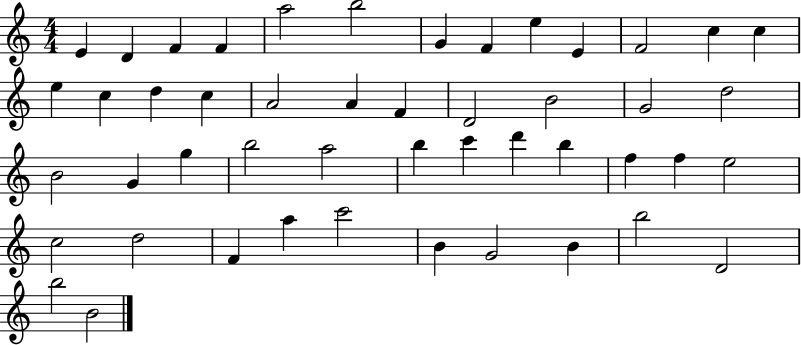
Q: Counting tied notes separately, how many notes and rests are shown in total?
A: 48